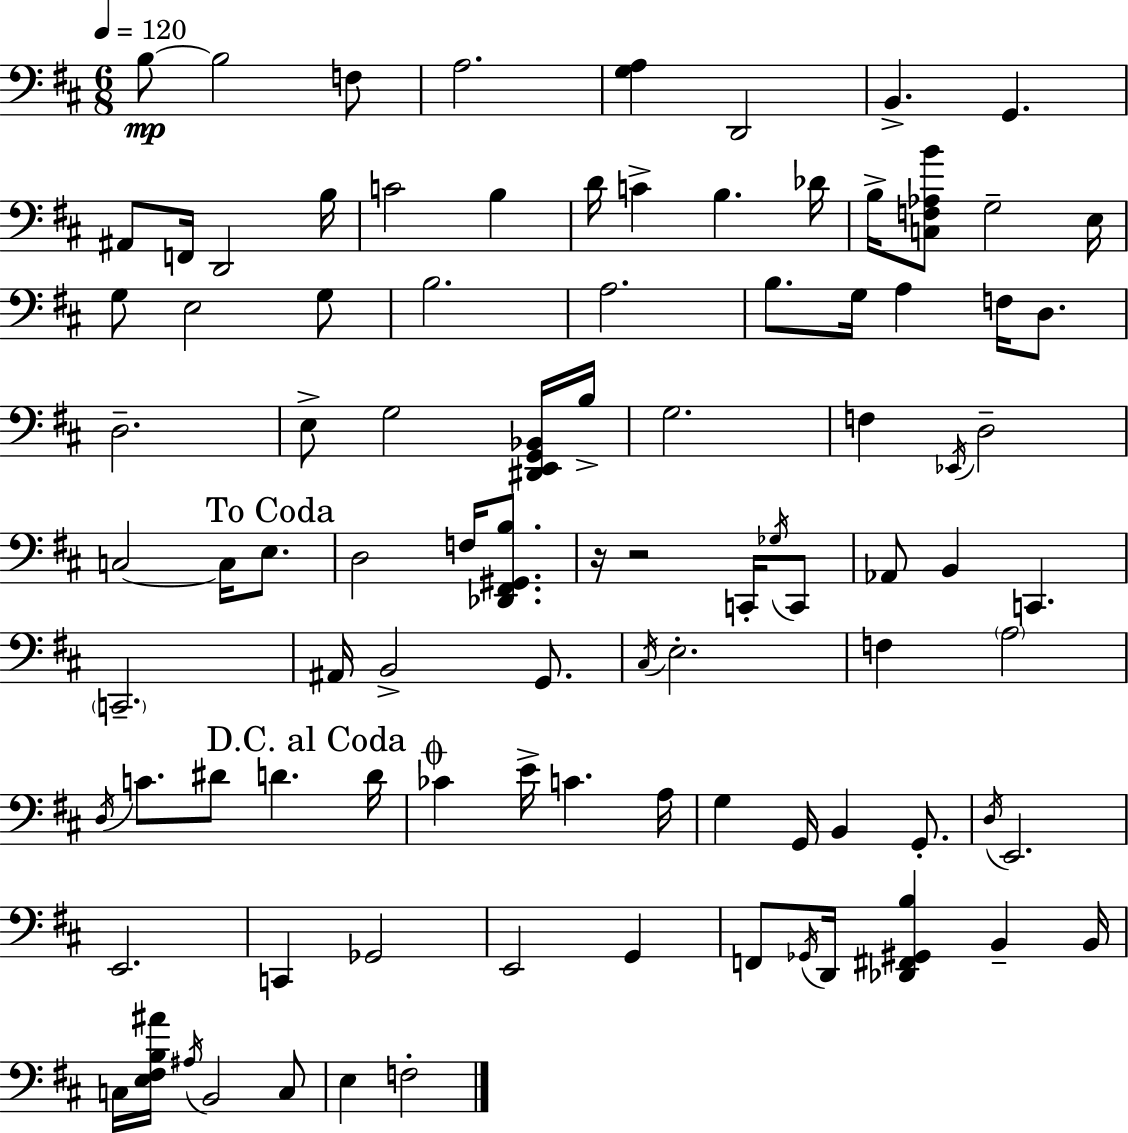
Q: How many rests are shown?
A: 2